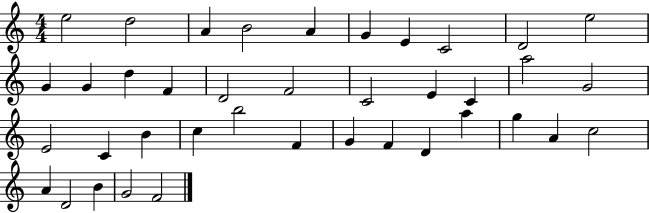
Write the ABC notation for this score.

X:1
T:
M:4/4
L:1/8
K:C
e4 d4 | A2 B4 A2 | G2 E2 C4 | D4 e4 |
G2 G2 d2 F2 | D4 F4 | C4 E2 C2 | a4 G4 |
E4 C2 B2 | c2 b4 F2 | G2 F2 D2 a2 | g2 A2 c4 |
A2 D4 B2 | G4 F4 |]